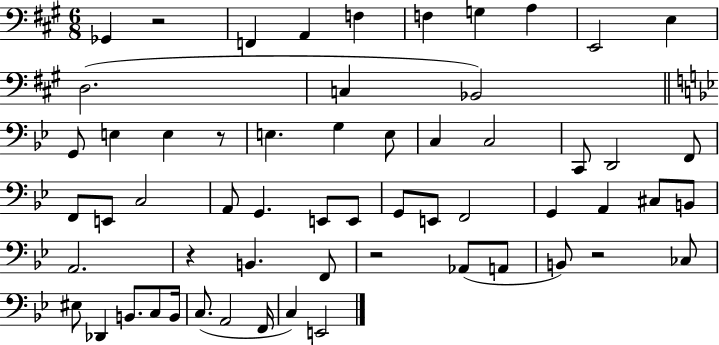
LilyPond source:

{
  \clef bass
  \numericTimeSignature
  \time 6/8
  \key a \major
  ges,4 r2 | f,4 a,4 f4 | f4 g4 a4 | e,2 e4 | \break d2.( | c4 bes,2) | \bar "||" \break \key bes \major g,8 e4 e4 r8 | e4. g4 e8 | c4 c2 | c,8 d,2 f,8 | \break f,8 e,8 c2 | a,8 g,4. e,8 e,8 | g,8 e,8 f,2 | g,4 a,4 cis8 b,8 | \break a,2. | r4 b,4. f,8 | r2 aes,8( a,8 | b,8) r2 ces8 | \break eis8 des,4 b,8. c8 b,16 | c8.( a,2 f,16 | c4) e,2 | \bar "|."
}